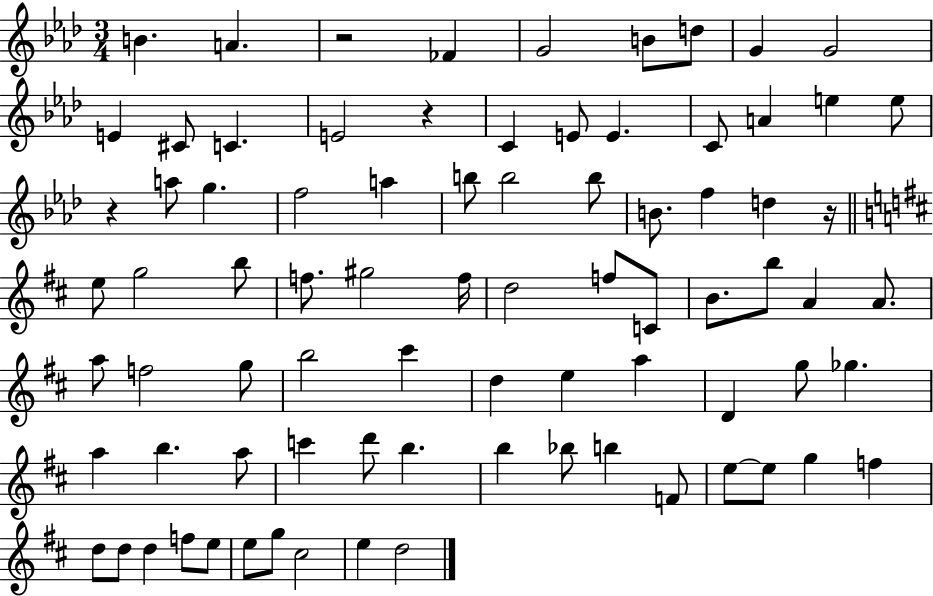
B4/q. A4/q. R/h Fb4/q G4/h B4/e D5/e G4/q G4/h E4/q C#4/e C4/q. E4/h R/q C4/q E4/e E4/q. C4/e A4/q E5/q E5/e R/q A5/e G5/q. F5/h A5/q B5/e B5/h B5/e B4/e. F5/q D5/q R/s E5/e G5/h B5/e F5/e. G#5/h F5/s D5/h F5/e C4/e B4/e. B5/e A4/q A4/e. A5/e F5/h G5/e B5/h C#6/q D5/q E5/q A5/q D4/q G5/e Gb5/q. A5/q B5/q. A5/e C6/q D6/e B5/q. B5/q Bb5/e B5/q F4/e E5/e E5/e G5/q F5/q D5/e D5/e D5/q F5/e E5/e E5/e G5/e C#5/h E5/q D5/h